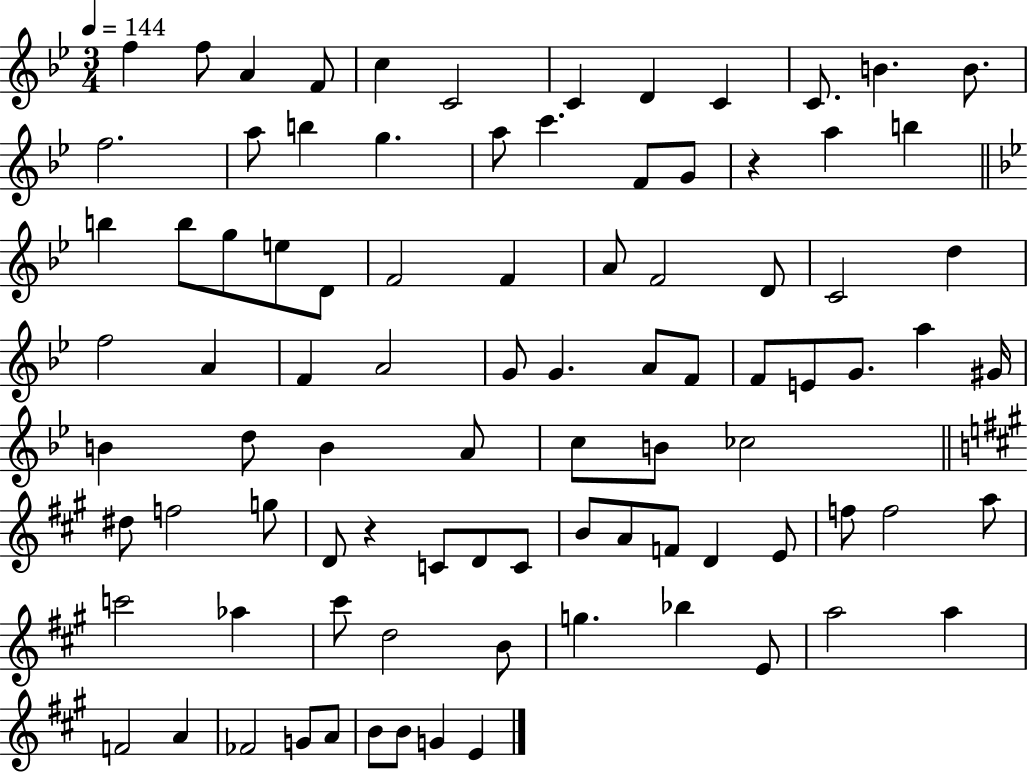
F5/q F5/e A4/q F4/e C5/q C4/h C4/q D4/q C4/q C4/e. B4/q. B4/e. F5/h. A5/e B5/q G5/q. A5/e C6/q. F4/e G4/e R/q A5/q B5/q B5/q B5/e G5/e E5/e D4/e F4/h F4/q A4/e F4/h D4/e C4/h D5/q F5/h A4/q F4/q A4/h G4/e G4/q. A4/e F4/e F4/e E4/e G4/e. A5/q G#4/s B4/q D5/e B4/q A4/e C5/e B4/e Cb5/h D#5/e F5/h G5/e D4/e R/q C4/e D4/e C4/e B4/e A4/e F4/e D4/q E4/e F5/e F5/h A5/e C6/h Ab5/q C#6/e D5/h B4/e G5/q. Bb5/q E4/e A5/h A5/q F4/h A4/q Fb4/h G4/e A4/e B4/e B4/e G4/q E4/q